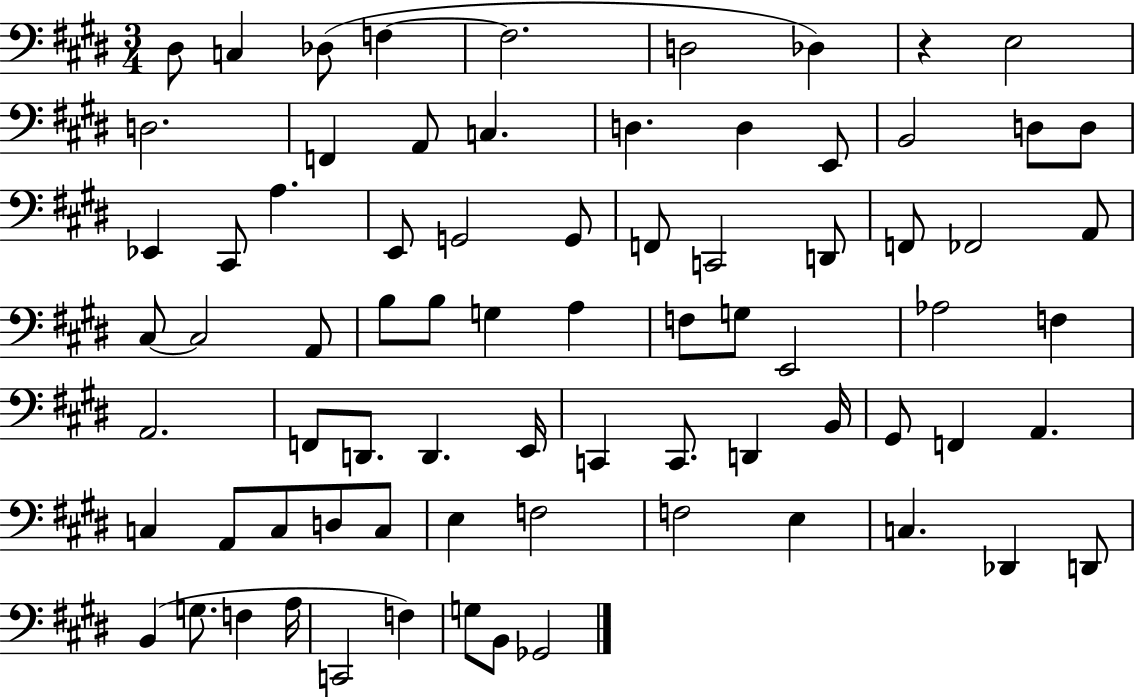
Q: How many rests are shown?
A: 1